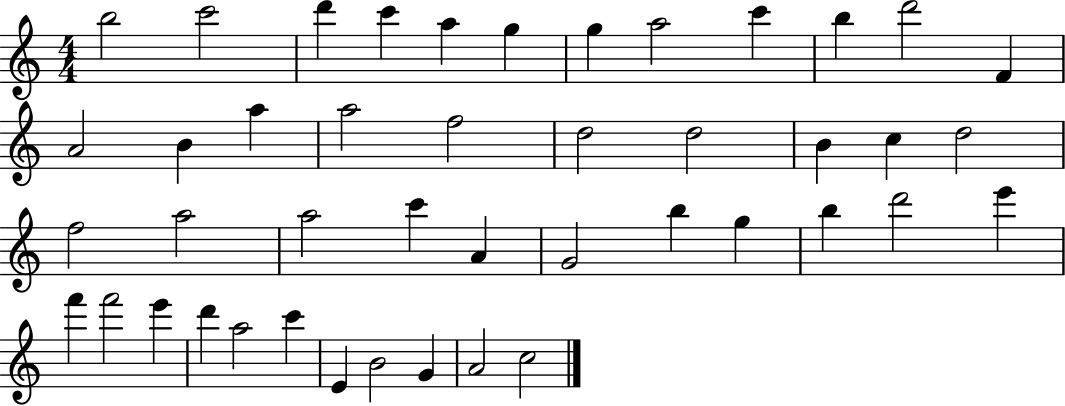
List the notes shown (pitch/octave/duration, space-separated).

B5/h C6/h D6/q C6/q A5/q G5/q G5/q A5/h C6/q B5/q D6/h F4/q A4/h B4/q A5/q A5/h F5/h D5/h D5/h B4/q C5/q D5/h F5/h A5/h A5/h C6/q A4/q G4/h B5/q G5/q B5/q D6/h E6/q F6/q F6/h E6/q D6/q A5/h C6/q E4/q B4/h G4/q A4/h C5/h